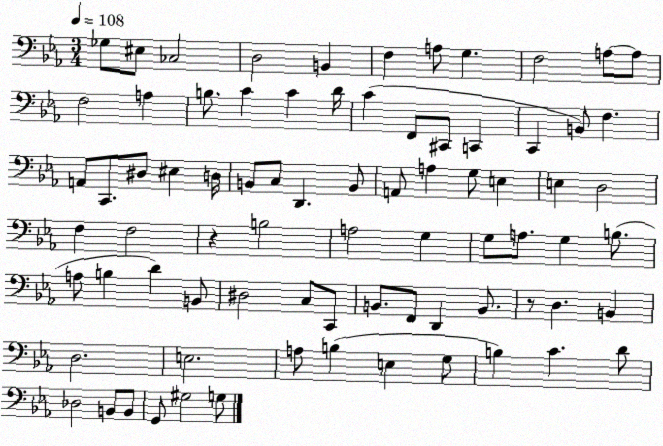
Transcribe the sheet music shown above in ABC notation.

X:1
T:
M:3/4
L:1/8
Q:1/4=108
K:Eb clef=bass
_G, ^E, _C,4 | D,4 =B,,2 | F,2 =A, G,3 | F,4 =A,- =A, |
F,4 =A,2 | =B,3/2 C2 C2 D/2 | (C2 F,, ^C,, =C,,2 | C,,2 =B,,) F,3 |
=A,, C,,3/2 ^D, ^E,2 =D,/2 | =B,, C, D,,3 =B,, | =A,, =A,2 G, =E,2 | =E,2 D,4 |
F,2 F,4 | z2 =B,4 | =A,4 G,2 | G, =A,3/2 G,2 (=B,3/2 |
=A, =B,2 D2) =B,, | ^D,4 C, C,, | =B,,3/2 F,, D,,2 =B,,3/2 | z D,3 =B,,2 |
D,6 | =E,6 | =A, (=B,2 =E,2 G, | =B,2) C3 D |
_D,4 =B,, =B,, | G,, ^G,4 =G, |]